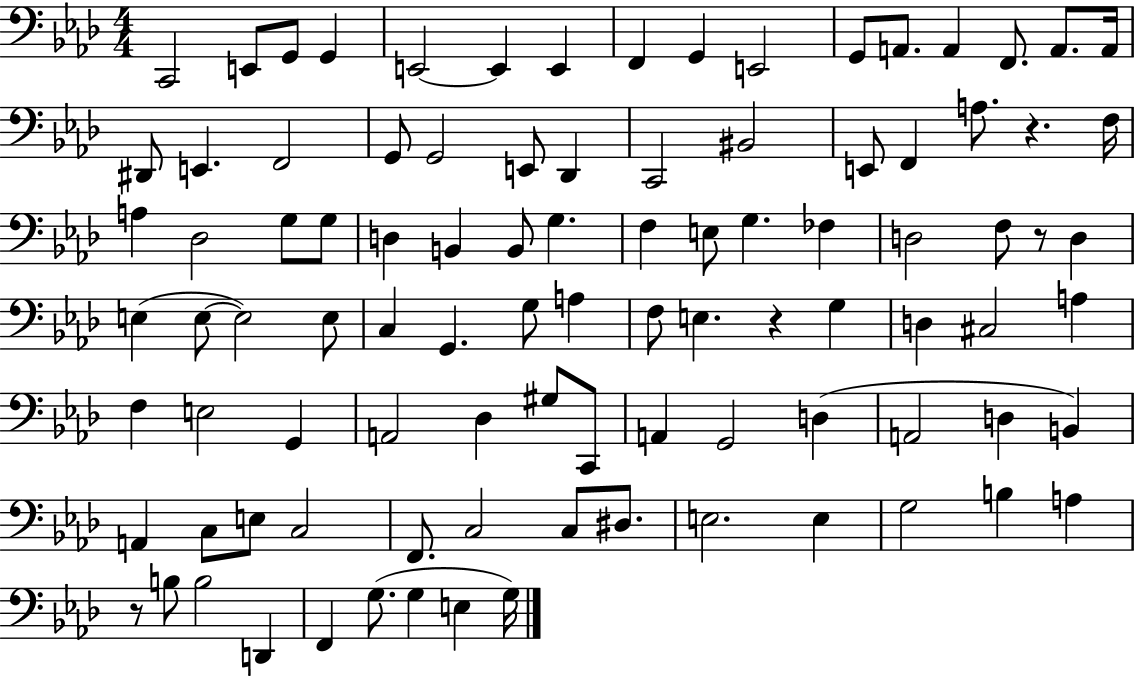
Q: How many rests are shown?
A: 4